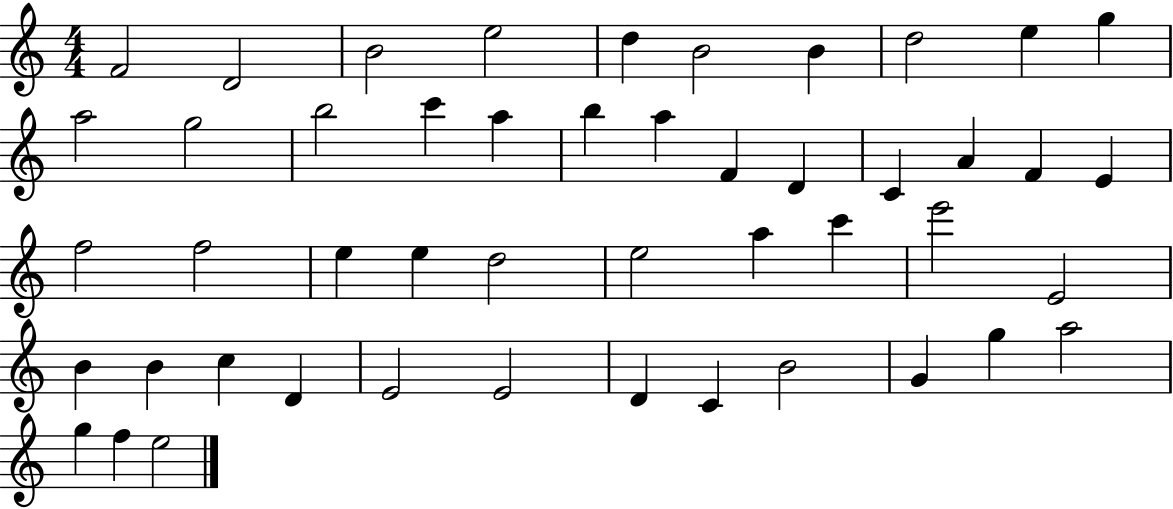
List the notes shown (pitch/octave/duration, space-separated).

F4/h D4/h B4/h E5/h D5/q B4/h B4/q D5/h E5/q G5/q A5/h G5/h B5/h C6/q A5/q B5/q A5/q F4/q D4/q C4/q A4/q F4/q E4/q F5/h F5/h E5/q E5/q D5/h E5/h A5/q C6/q E6/h E4/h B4/q B4/q C5/q D4/q E4/h E4/h D4/q C4/q B4/h G4/q G5/q A5/h G5/q F5/q E5/h